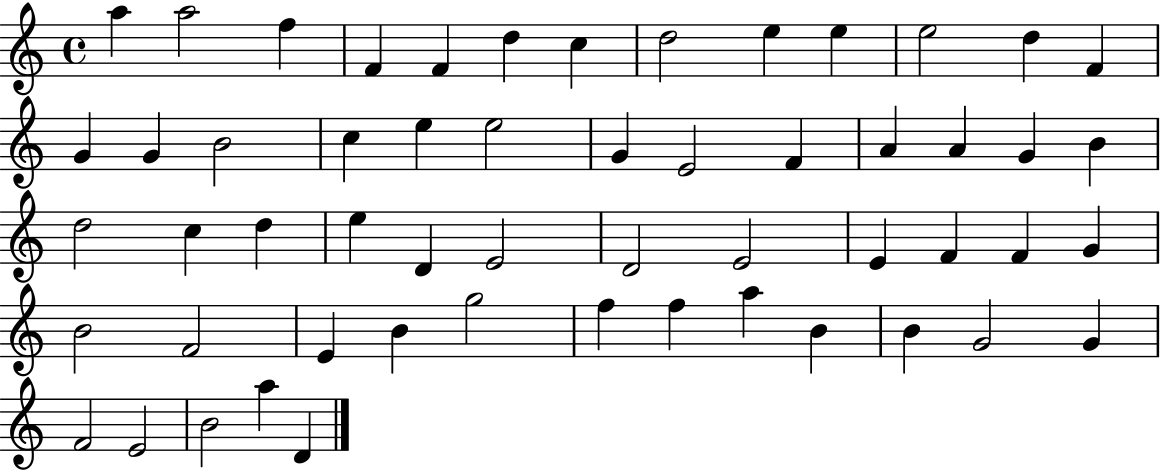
X:1
T:
M:C
L:1/8
K:C
a2 a4 f2 | F2 F2 d2 c2 | d4 e2 e2 | e4 d2 F2 |
G2 G2 B4 | c2 e2 e4 | G2 E4 F2 | A2 A2 G2 B2 |
d4 c2 d2 | e2 D2 E4 | D4 E4 | E2 F2 F2 G2 |
B4 F4 | E2 B2 g4 | f2 f2 a2 B2 | B2 G4 G2 |
F4 E4 | B4 a2 D2 |]